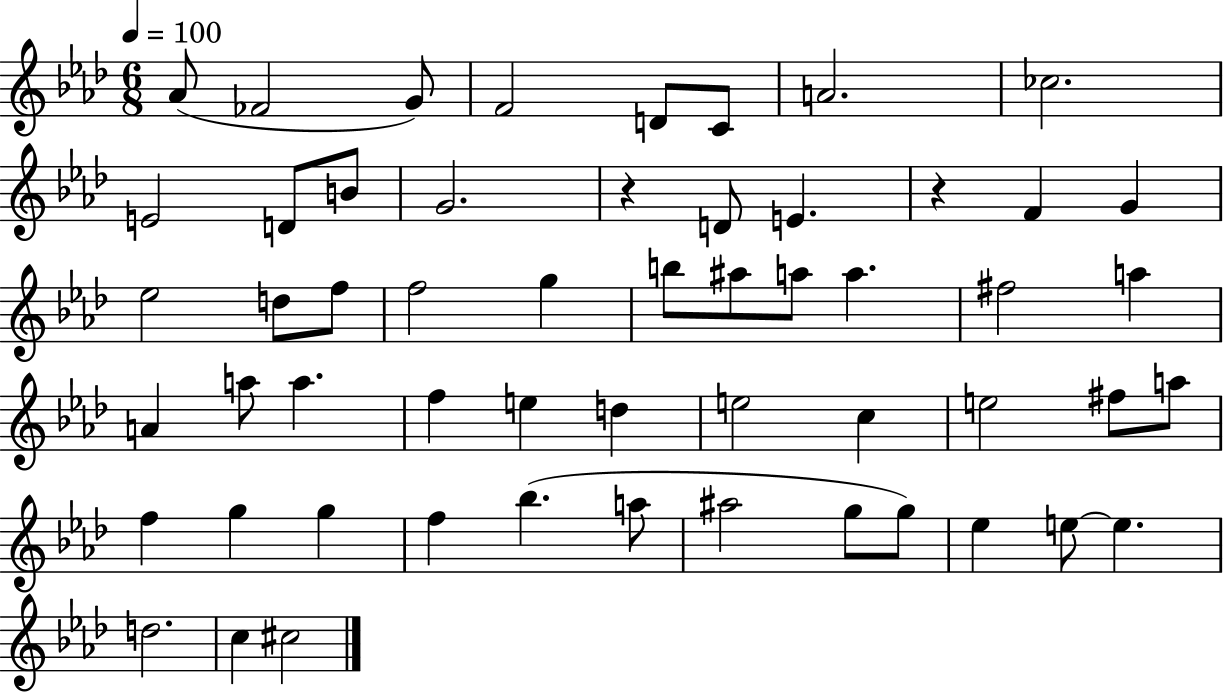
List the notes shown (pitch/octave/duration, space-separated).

Ab4/e Fb4/h G4/e F4/h D4/e C4/e A4/h. Cb5/h. E4/h D4/e B4/e G4/h. R/q D4/e E4/q. R/q F4/q G4/q Eb5/h D5/e F5/e F5/h G5/q B5/e A#5/e A5/e A5/q. F#5/h A5/q A4/q A5/e A5/q. F5/q E5/q D5/q E5/h C5/q E5/h F#5/e A5/e F5/q G5/q G5/q F5/q Bb5/q. A5/e A#5/h G5/e G5/e Eb5/q E5/e E5/q. D5/h. C5/q C#5/h